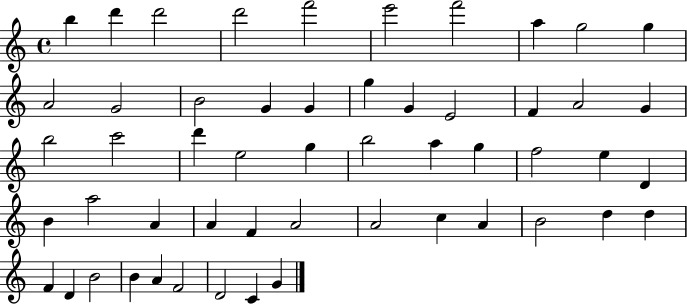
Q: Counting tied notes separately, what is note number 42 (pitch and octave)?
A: B4